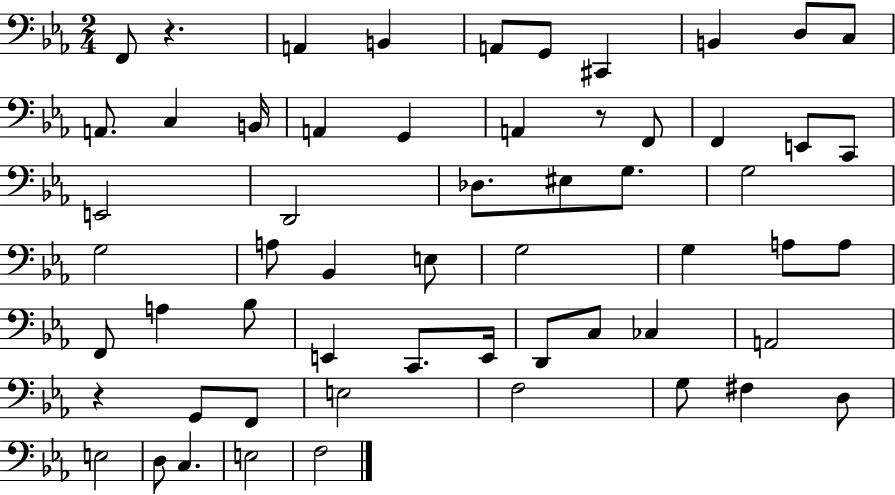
{
  \clef bass
  \numericTimeSignature
  \time 2/4
  \key ees \major
  f,8 r4. | a,4 b,4 | a,8 g,8 cis,4 | b,4 d8 c8 | \break a,8. c4 b,16 | a,4 g,4 | a,4 r8 f,8 | f,4 e,8 c,8 | \break e,2 | d,2 | des8. eis8 g8. | g2 | \break g2 | a8 bes,4 e8 | g2 | g4 a8 a8 | \break f,8 a4 bes8 | e,4 c,8. e,16 | d,8 c8 ces4 | a,2 | \break r4 g,8 f,8 | e2 | f2 | g8 fis4 d8 | \break e2 | d8 c4. | e2 | f2 | \break \bar "|."
}